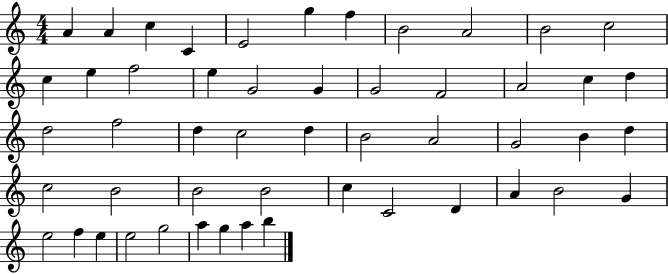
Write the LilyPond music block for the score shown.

{
  \clef treble
  \numericTimeSignature
  \time 4/4
  \key c \major
  a'4 a'4 c''4 c'4 | e'2 g''4 f''4 | b'2 a'2 | b'2 c''2 | \break c''4 e''4 f''2 | e''4 g'2 g'4 | g'2 f'2 | a'2 c''4 d''4 | \break d''2 f''2 | d''4 c''2 d''4 | b'2 a'2 | g'2 b'4 d''4 | \break c''2 b'2 | b'2 b'2 | c''4 c'2 d'4 | a'4 b'2 g'4 | \break e''2 f''4 e''4 | e''2 g''2 | a''4 g''4 a''4 b''4 | \bar "|."
}